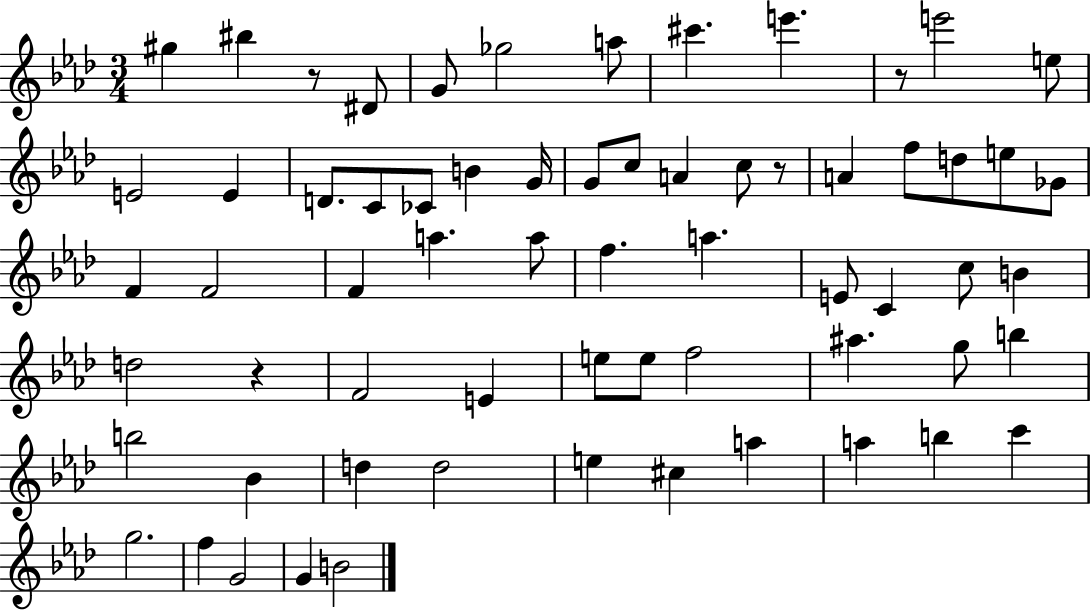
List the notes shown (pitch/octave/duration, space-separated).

G#5/q B#5/q R/e D#4/e G4/e Gb5/h A5/e C#6/q. E6/q. R/e E6/h E5/e E4/h E4/q D4/e. C4/e Cb4/e B4/q G4/s G4/e C5/e A4/q C5/e R/e A4/q F5/e D5/e E5/e Gb4/e F4/q F4/h F4/q A5/q. A5/e F5/q. A5/q. E4/e C4/q C5/e B4/q D5/h R/q F4/h E4/q E5/e E5/e F5/h A#5/q. G5/e B5/q B5/h Bb4/q D5/q D5/h E5/q C#5/q A5/q A5/q B5/q C6/q G5/h. F5/q G4/h G4/q B4/h